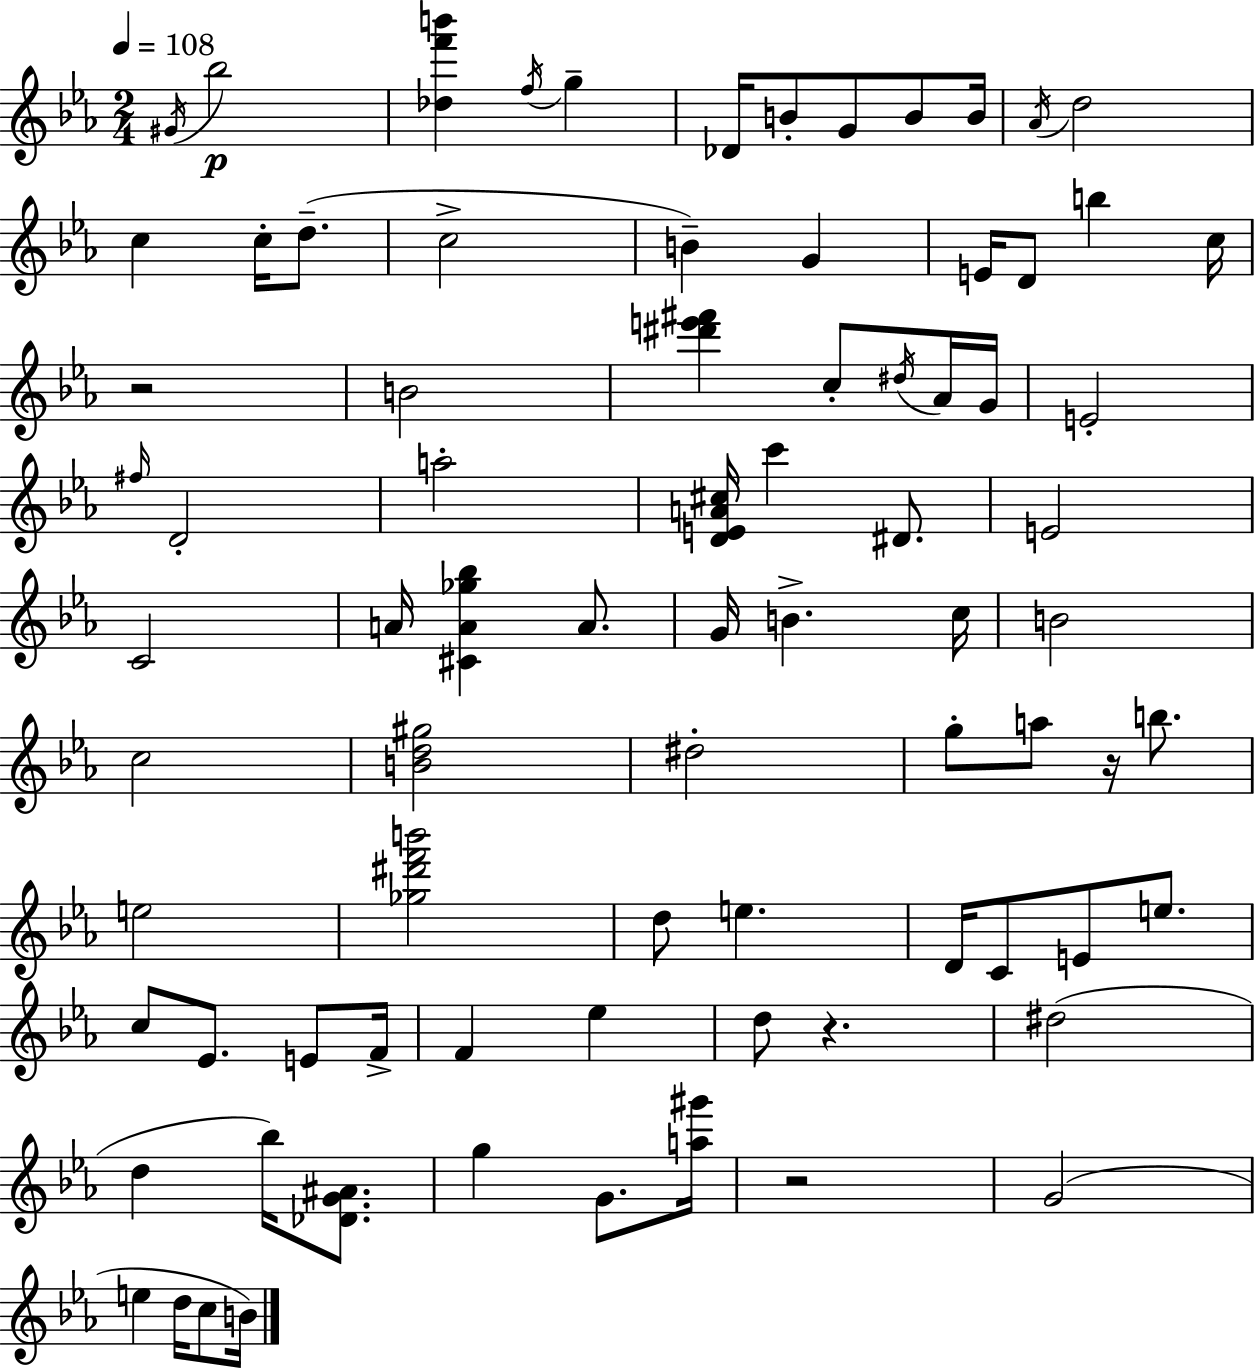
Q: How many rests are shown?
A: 4